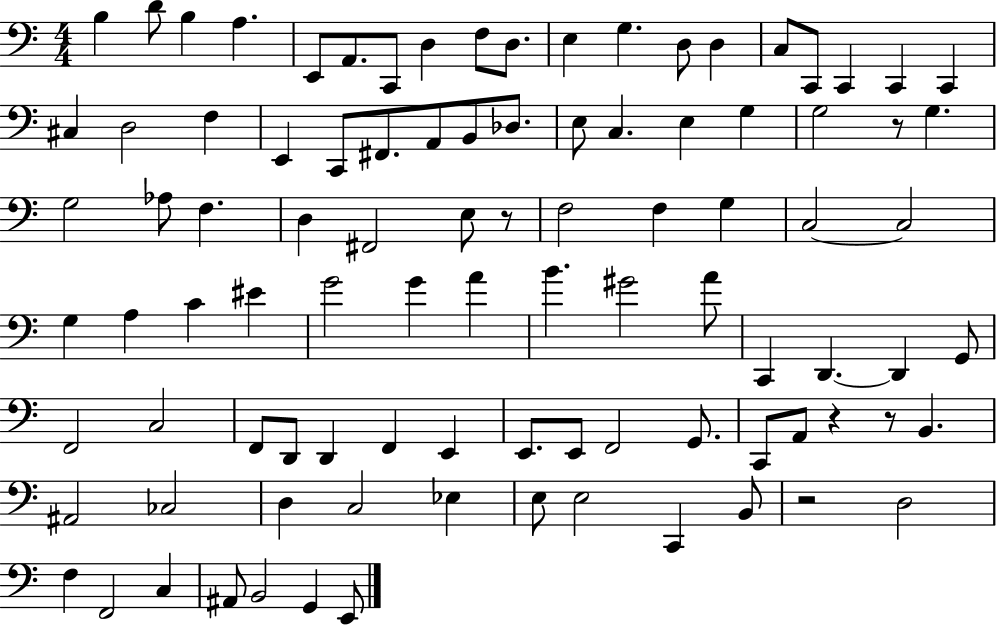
B3/q D4/e B3/q A3/q. E2/e A2/e. C2/e D3/q F3/e D3/e. E3/q G3/q. D3/e D3/q C3/e C2/e C2/q C2/q C2/q C#3/q D3/h F3/q E2/q C2/e F#2/e. A2/e B2/e Db3/e. E3/e C3/q. E3/q G3/q G3/h R/e G3/q. G3/h Ab3/e F3/q. D3/q F#2/h E3/e R/e F3/h F3/q G3/q C3/h C3/h G3/q A3/q C4/q E#4/q G4/h G4/q A4/q B4/q. G#4/h A4/e C2/q D2/q. D2/q G2/e F2/h C3/h F2/e D2/e D2/q F2/q E2/q E2/e. E2/e F2/h G2/e. C2/e A2/e R/q R/e B2/q. A#2/h Cb3/h D3/q C3/h Eb3/q E3/e E3/h C2/q B2/e R/h D3/h F3/q F2/h C3/q A#2/e B2/h G2/q E2/e